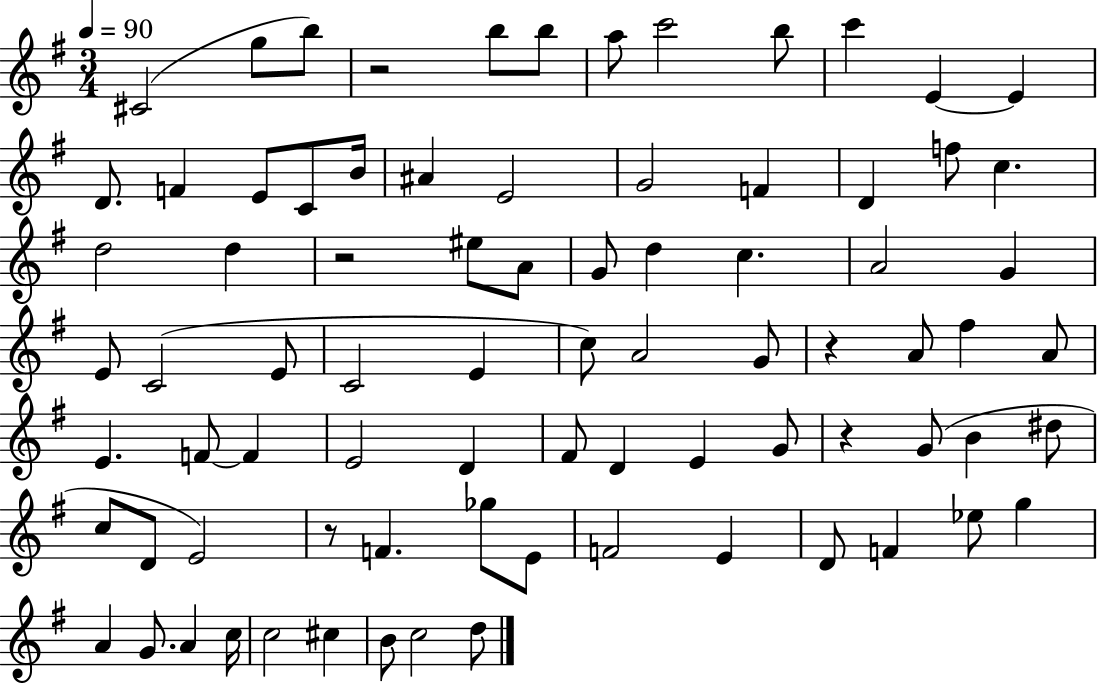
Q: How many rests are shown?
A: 5